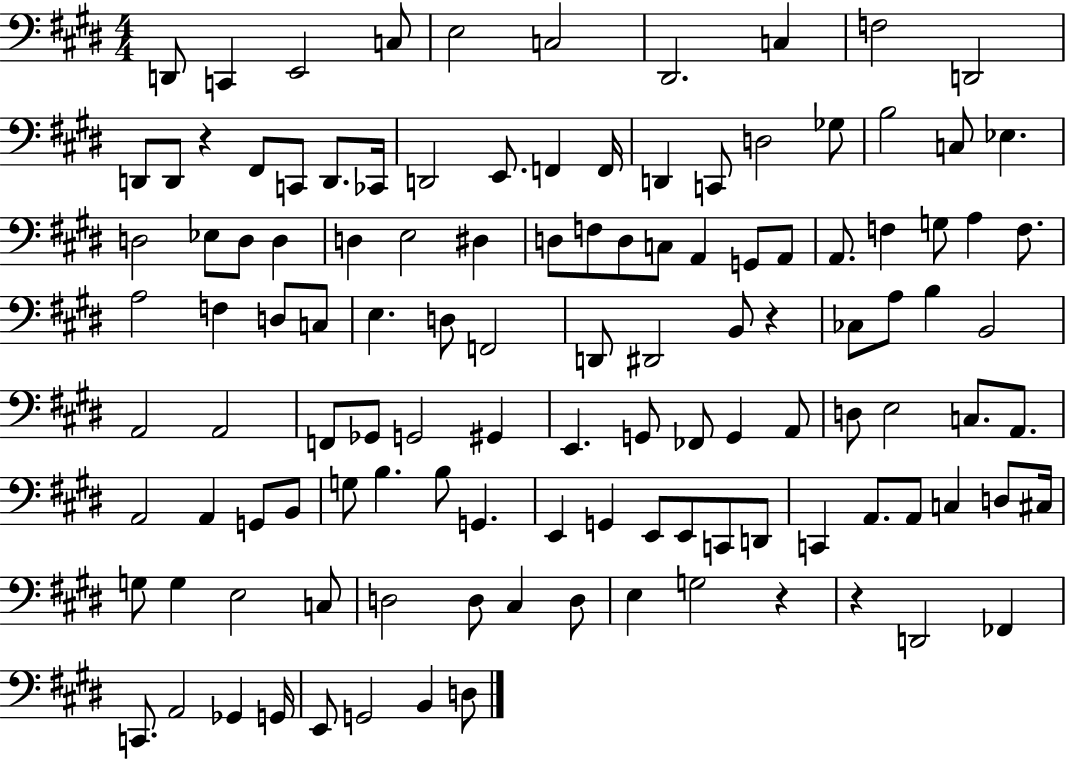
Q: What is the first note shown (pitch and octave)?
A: D2